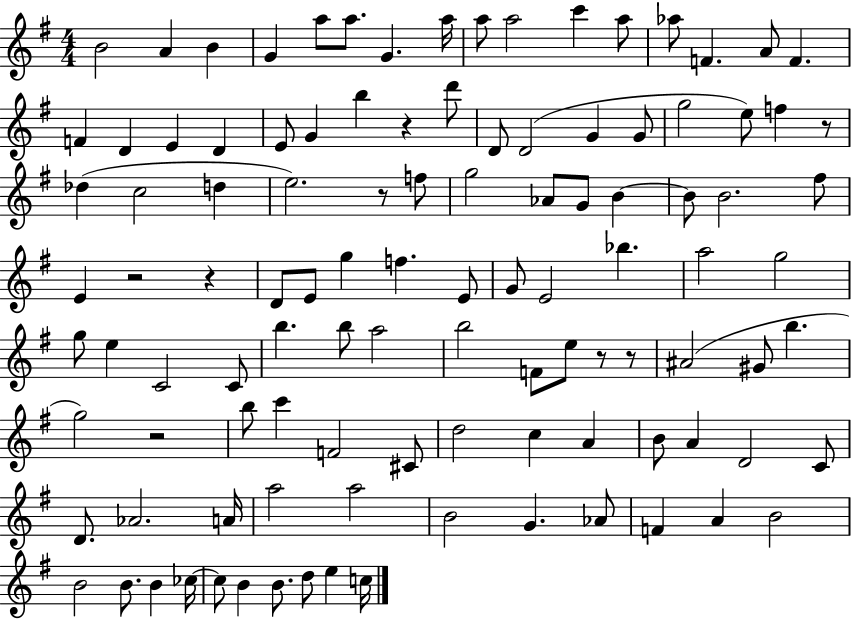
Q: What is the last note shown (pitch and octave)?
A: C5